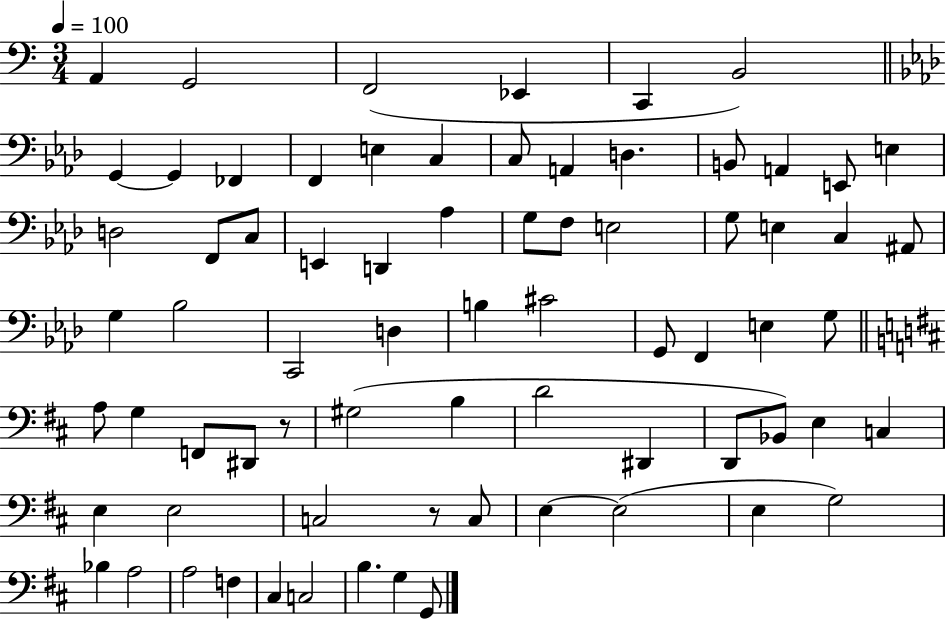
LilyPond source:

{
  \clef bass
  \numericTimeSignature
  \time 3/4
  \key c \major
  \tempo 4 = 100
  a,4 g,2 | f,2( ees,4 | c,4 b,2) | \bar "||" \break \key aes \major g,4~ g,4 fes,4 | f,4 e4 c4 | c8 a,4 d4. | b,8 a,4 e,8 e4 | \break d2 f,8 c8 | e,4 d,4 aes4 | g8 f8 e2 | g8 e4 c4 ais,8 | \break g4 bes2 | c,2 d4 | b4 cis'2 | g,8 f,4 e4 g8 | \break \bar "||" \break \key d \major a8 g4 f,8 dis,8 r8 | gis2( b4 | d'2 dis,4 | d,8 bes,8) e4 c4 | \break e4 e2 | c2 r8 c8 | e4~ e2( | e4 g2) | \break bes4 a2 | a2 f4 | cis4 c2 | b4. g4 g,8 | \break \bar "|."
}